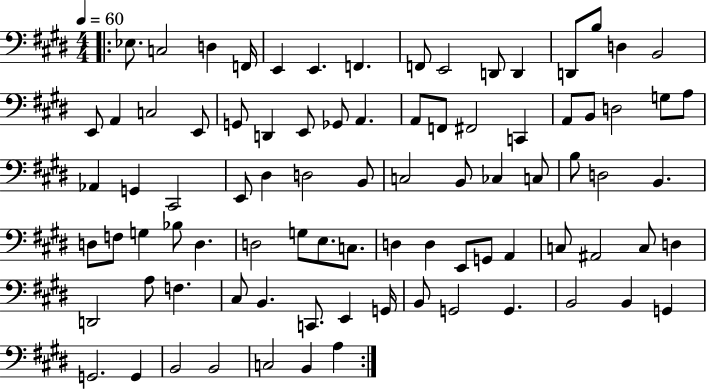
{
  \clef bass
  \numericTimeSignature
  \time 4/4
  \key e \major
  \tempo 4 = 60
  \repeat volta 2 { \bar ".|:" ees8. c2 d4 f,16 | e,4 e,4. f,4. | f,8 e,2 d,8 d,4 | d,8 b8 d4 b,2 | \break e,8 a,4 c2 e,8 | g,8 d,4 e,8 ges,8 a,4. | a,8 f,8 fis,2 c,4 | a,8 b,8 d2 g8 a8 | \break aes,4 g,4 cis,2 | e,8 dis4 d2 b,8 | c2 b,8 ces4 c8 | b8 d2 b,4. | \break d8 f8 g4 bes8 d4. | d2 g8 e8. c8. | d4 d4 e,8 g,8 a,4 | c8 ais,2 c8 d4 | \break d,2 a8 f4. | cis8 b,4. c,8. e,4 g,16 | b,8 g,2 g,4. | b,2 b,4 g,4 | \break g,2. g,4 | b,2 b,2 | c2 b,4 a4 | }
}